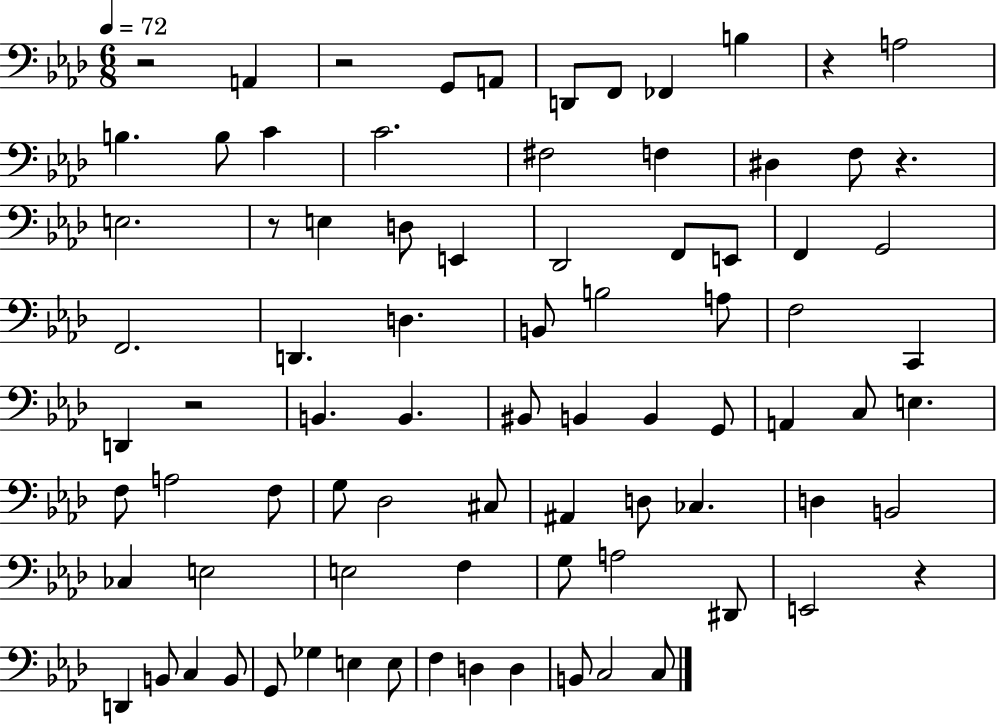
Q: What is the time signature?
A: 6/8